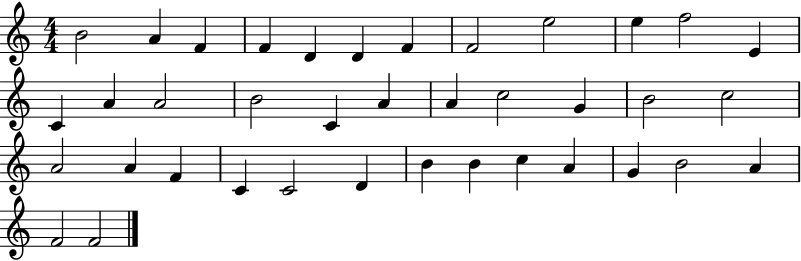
{
  \clef treble
  \numericTimeSignature
  \time 4/4
  \key c \major
  b'2 a'4 f'4 | f'4 d'4 d'4 f'4 | f'2 e''2 | e''4 f''2 e'4 | \break c'4 a'4 a'2 | b'2 c'4 a'4 | a'4 c''2 g'4 | b'2 c''2 | \break a'2 a'4 f'4 | c'4 c'2 d'4 | b'4 b'4 c''4 a'4 | g'4 b'2 a'4 | \break f'2 f'2 | \bar "|."
}